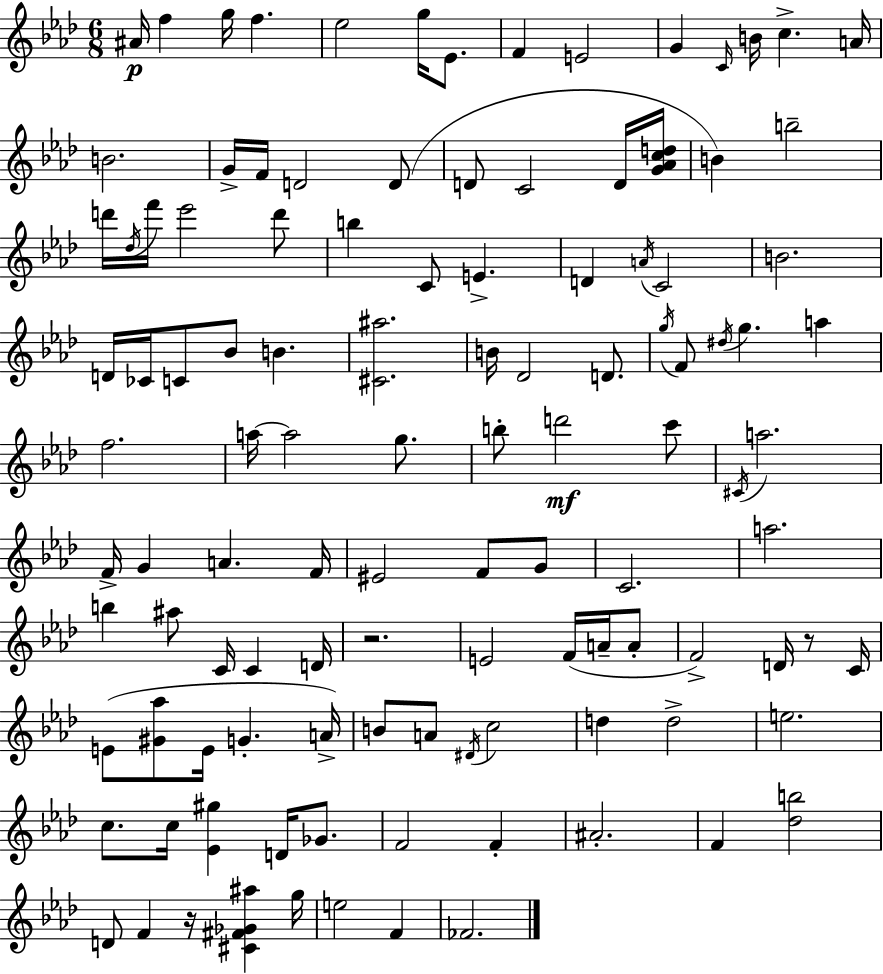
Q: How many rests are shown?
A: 3